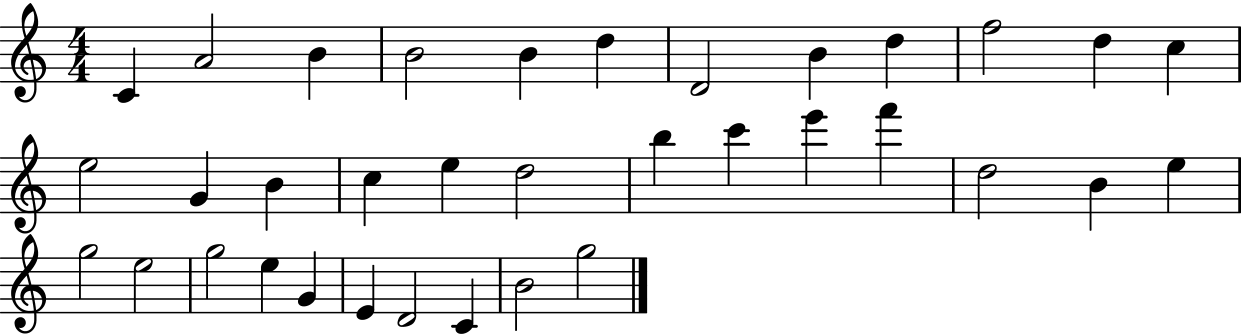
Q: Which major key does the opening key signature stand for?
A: C major